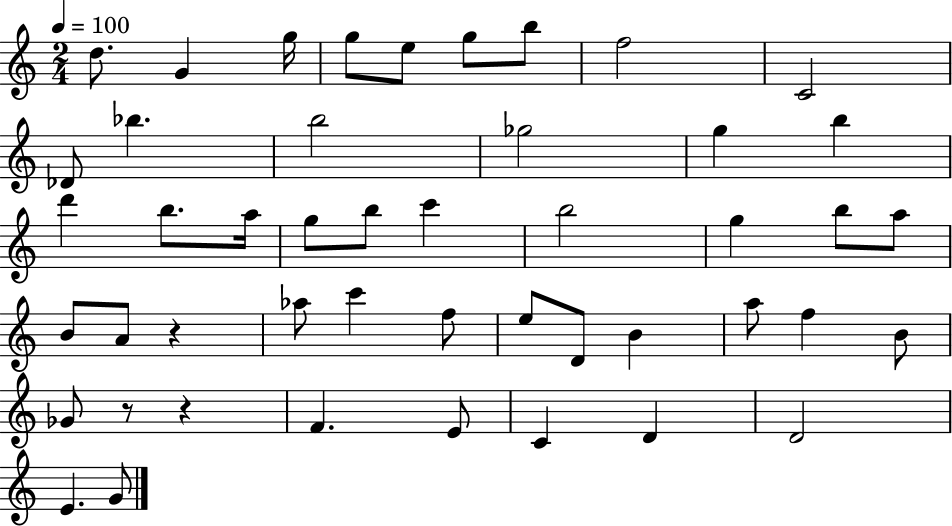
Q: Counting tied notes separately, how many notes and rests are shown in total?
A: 47